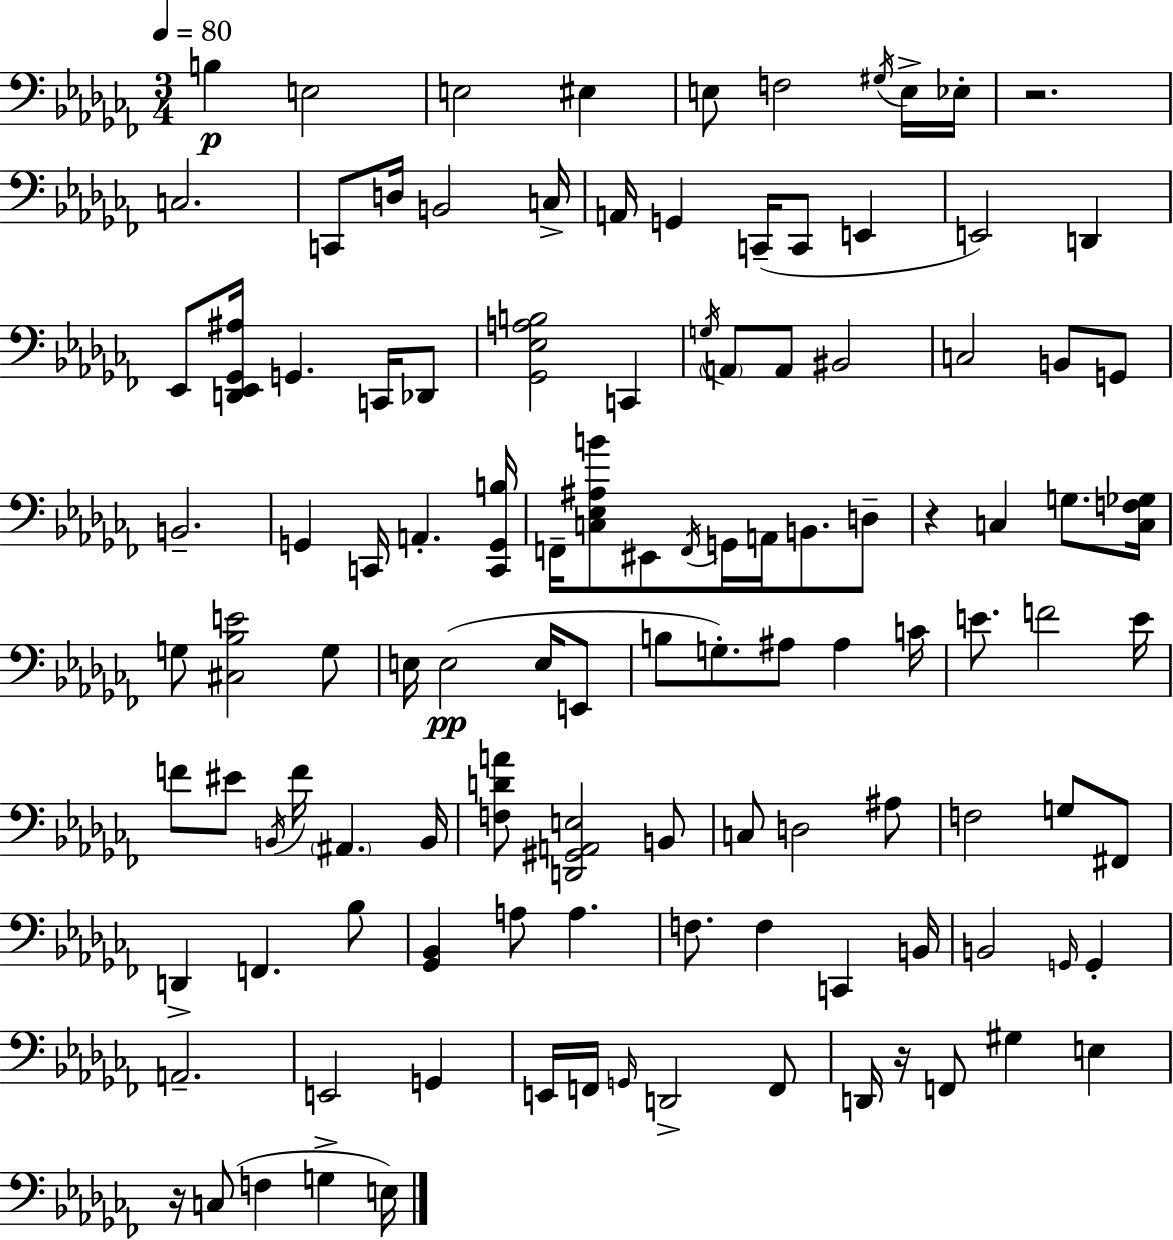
X:1
T:
M:3/4
L:1/8
Q:1/4=80
K:Abm clef=bass
!p!=B,2 =E,4 | =E,4 ^E,2 | =E, =F,4 {/^G,/2} !accent!=E,/2 ._E,/2 | z6 |
=C,6 | =C,, =D,/2 =B,,4 !accent!=C,/2 | =A,,/2 =G,,2 (!tenuto!=C,,/2 =C,, =E,,2 | =E,,4) =D,,2 |
E,, [=D,,E,,G,,^A,]/2 =G,,3 =C,,/2 _D,, | [G,,E,=A,=B,]4 =C,,2 | {/=G,/2} =A,, =A,, ^B,,4 | =C,4 =B,, =G,, |
!tenuto!=B,,6 | =G,,2 =C,,/2 .=A,,3 [=C,,=G,,=B,]/2 | !tenuto!=F,,/2 [=C,E,^A,=B] ^E,, {/=F,,/2} =G,,/2 =A,,/2 =B,,3/2 !tenuto!=D, | z2 =C,2 =G,3/2 [=C,=F,_G,]/2 |
=G, [^C,B,=E]4 =G, | =E,/2 (!pp!=E,4 =E,/2 =E,, | =B, .=G,3/2) ^A, ^A,2 =C/2 | =E3/2 =F4 =E/2 |
=F ^E {/=B,,/2} =F/2 ^A,,3 =B,,/2 | [=F,=D=A] [=D,,^G,,=A,,=E,]4 =B,, | =C, =D,4 ^A, | =F,4 =G, ^F,, |
!accent!=D,,2 =F,,3 B, | [G,,B,,]2 =A, =A,3 | =F,3/2 =F,2 =C,,2 =B,,/2 | =B,,4 {=G,,/2} .=G,,2 |
!tenuto!=A,,6 | =E,,4 =G,,2 | =E,,/2 =F,,/2 {=G,,/2} !accent!=D,,4 =F,, | =D,,/2 z/2 =F,, ^G,2 =E,2 |
z/2 (=C, =F,2 !accent!=G,2 =E,/2) |]